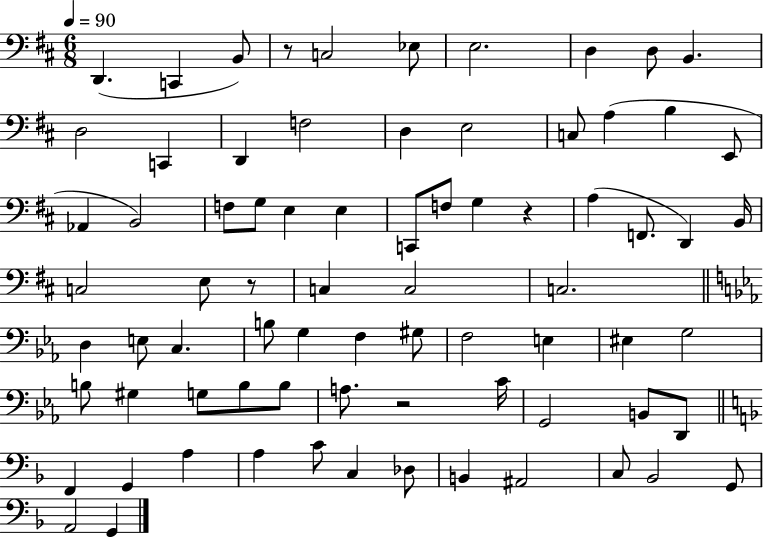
X:1
T:
M:6/8
L:1/8
Q:1/4=90
K:D clef=bass
(D,,3 =C,,2 B,,) | z =C,4 _E, | E,6 | D,2 D, B,,3 |
D,4 =C,,2 | D,,2 =F,4 | D,2 E,4 | =C, (A,2 B,2 E,, |
_A,,2 B,,4) | =F, G, E,2 E,2 | =C,, =F, G,2 z2 | (A,2 =F,,3/2 D,,2) B,,/2 |
=C,4 E, z | =C,2 =C,4 | =C,6 ||
K:Cm clef=bass
D,2 =E, C,3 | =B, G,2 F,2 ^G, | F,4 =E,2 | ^E,2 G,4 |
=B, ^G,2 =G, =B, =B, | =A,3/2 z4 C/2 | G,,4 =B,, D,, ||
K:Dm clef=bass
F,,2 G,,2 A,2 | A,2 C C,2 _D, | =B,,2 ^A,,4 | C, B,,4 G,, |
A,,4 G,,2 |]